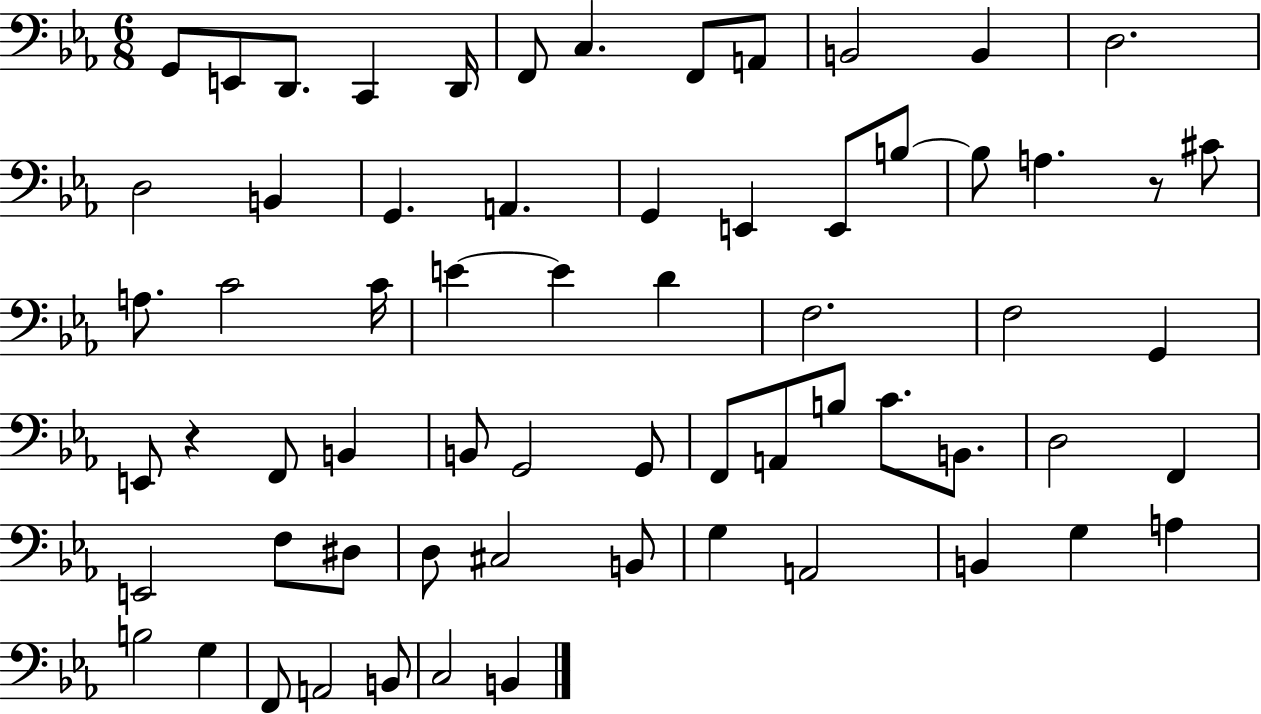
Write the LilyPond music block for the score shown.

{
  \clef bass
  \numericTimeSignature
  \time 6/8
  \key ees \major
  g,8 e,8 d,8. c,4 d,16 | f,8 c4. f,8 a,8 | b,2 b,4 | d2. | \break d2 b,4 | g,4. a,4. | g,4 e,4 e,8 b8~ | b8 a4. r8 cis'8 | \break a8. c'2 c'16 | e'4~ e'4 d'4 | f2. | f2 g,4 | \break e,8 r4 f,8 b,4 | b,8 g,2 g,8 | f,8 a,8 b8 c'8. b,8. | d2 f,4 | \break e,2 f8 dis8 | d8 cis2 b,8 | g4 a,2 | b,4 g4 a4 | \break b2 g4 | f,8 a,2 b,8 | c2 b,4 | \bar "|."
}